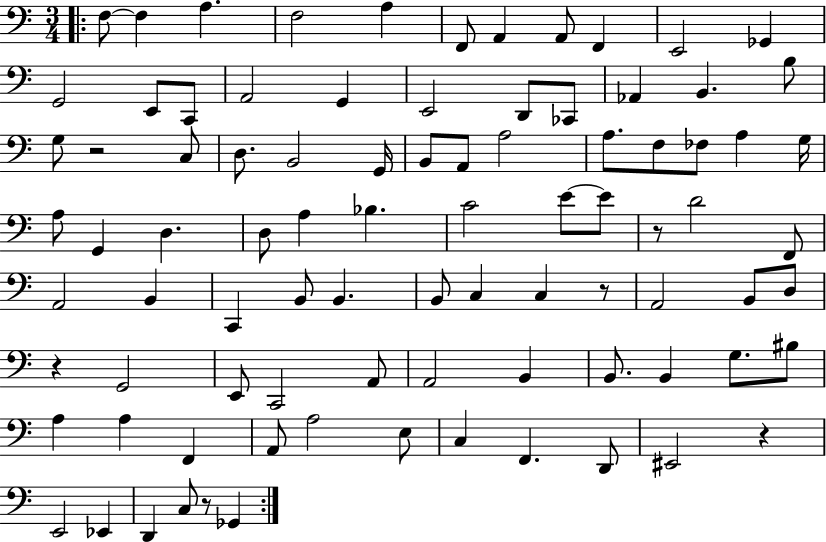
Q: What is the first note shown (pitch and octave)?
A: F3